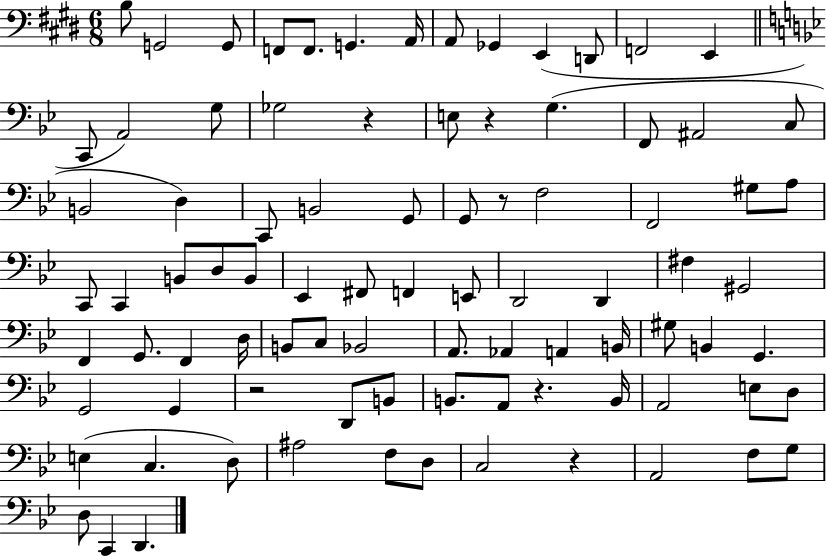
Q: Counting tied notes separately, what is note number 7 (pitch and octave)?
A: A2